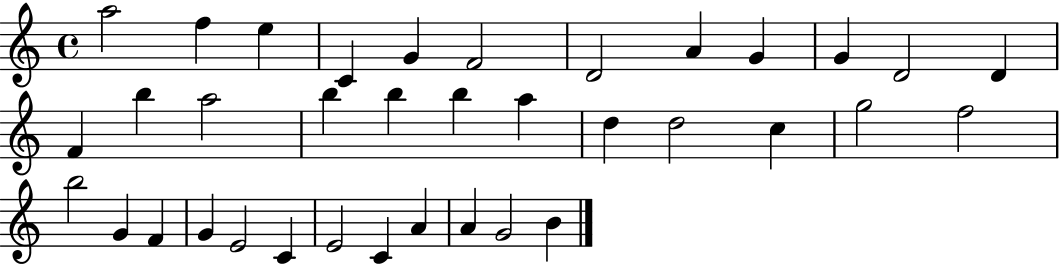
A5/h F5/q E5/q C4/q G4/q F4/h D4/h A4/q G4/q G4/q D4/h D4/q F4/q B5/q A5/h B5/q B5/q B5/q A5/q D5/q D5/h C5/q G5/h F5/h B5/h G4/q F4/q G4/q E4/h C4/q E4/h C4/q A4/q A4/q G4/h B4/q